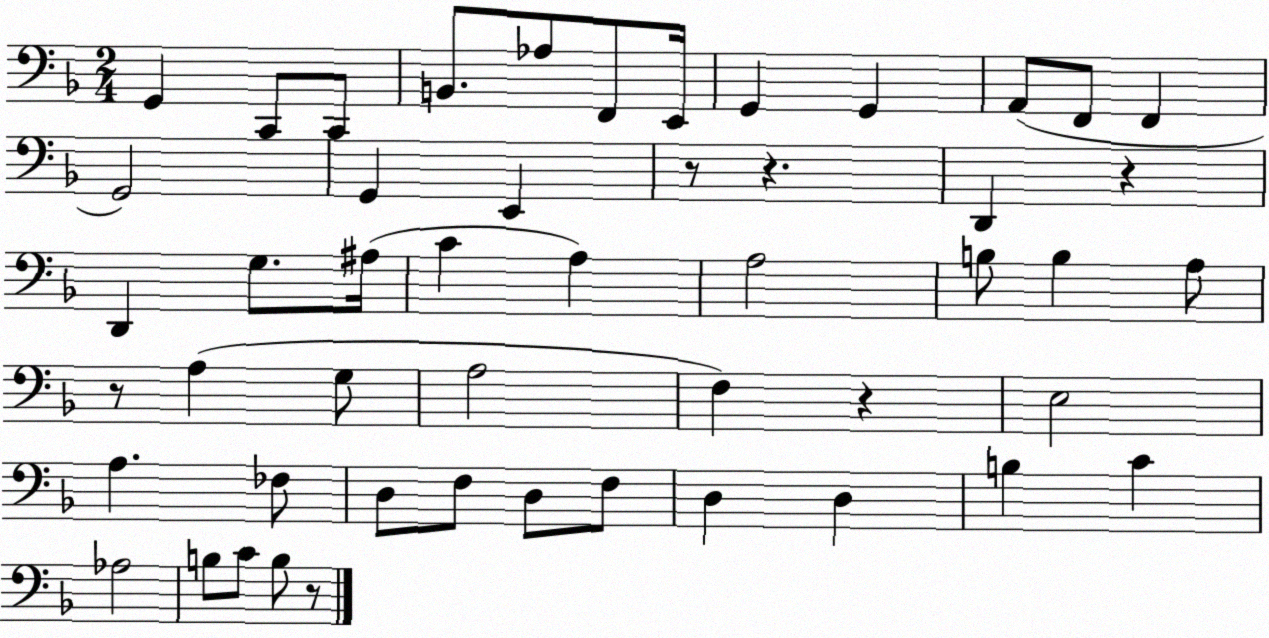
X:1
T:
M:2/4
L:1/8
K:F clef=bass
G,,2 C,, C,, | =B,,3/2 _A, F,, E,,/2 | G,,2 G,,2 | (A,, F,, F,,2 |
G,,4) | G,,2 E,,2 | z z3 | D,,2 z2 |
D,,2 G,3/2 (^A,/2 | C2 A,2) | A,4 | =B, =B,2 A, |
z (A,2 G, | A,4 | F,2) z2 | E,4 |
A,3 _F, | D, F, D, F, | D,2 D,2 | =B,2 C2 |
_A,4 | =B, C =B, z |]